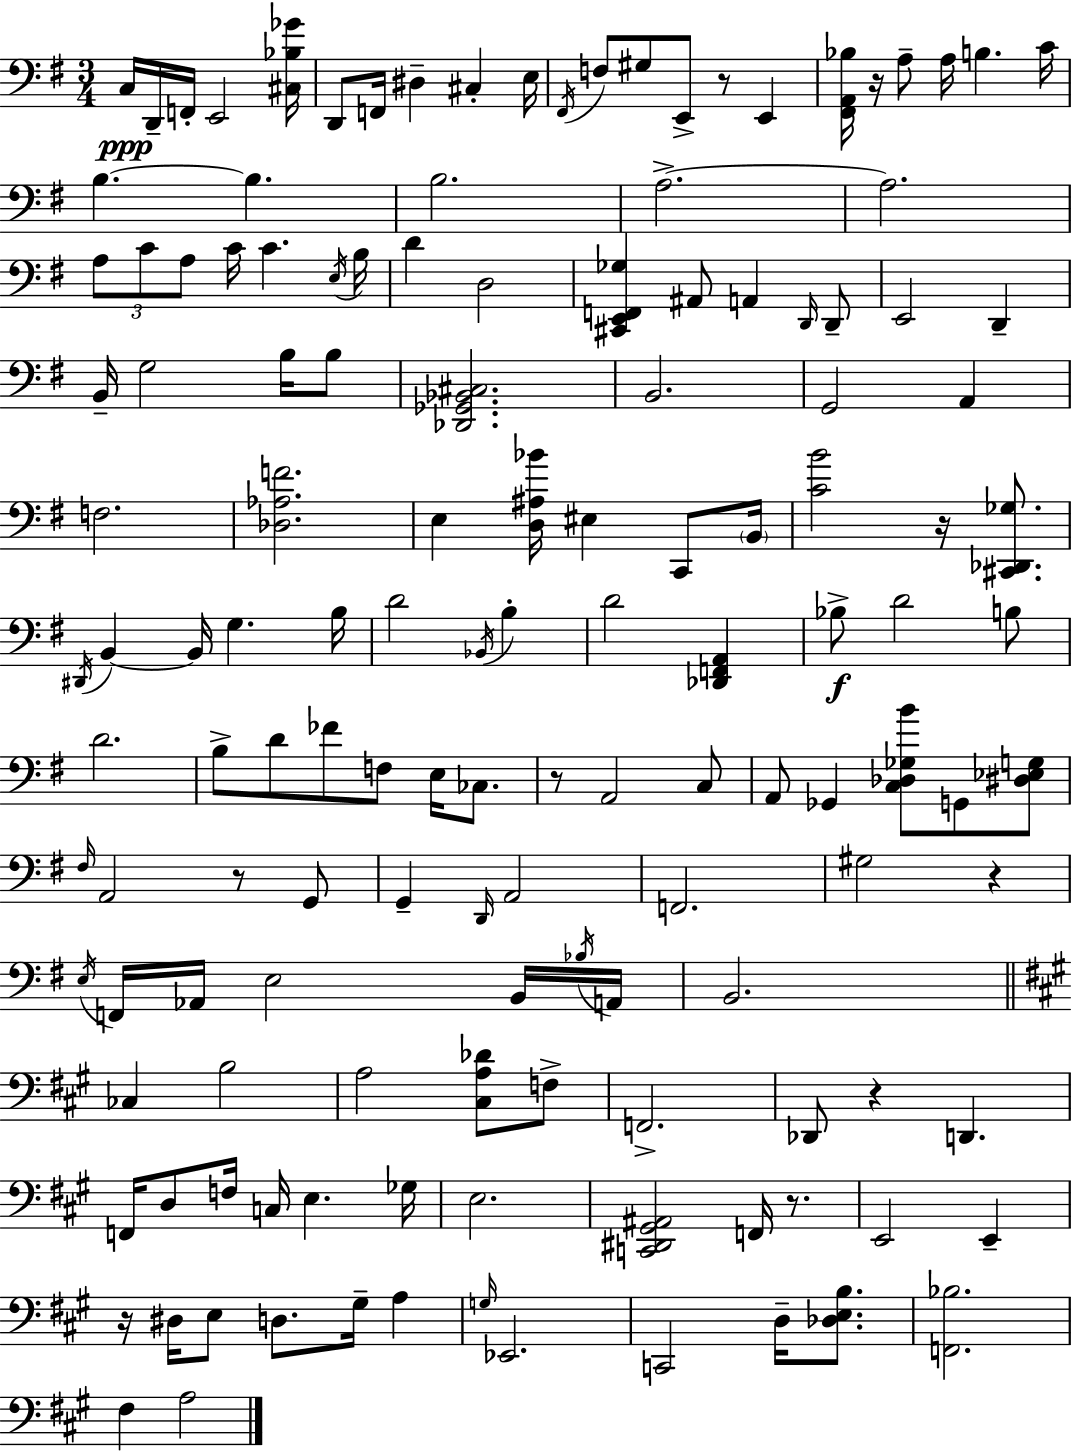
C3/s D2/s F2/s E2/h [C#3,Bb3,Gb4]/s D2/e F2/s D#3/q C#3/q E3/s {F#2/s} F3/e G#3/e E2/e R/e E2/q [F#2,A2,Bb3]/s R/s A3/e A3/s B3/q. C4/s B3/q. B3/q. B3/h. A3/h. A3/h. 3(A3/e C4/e A3/e) C4/s C4/q. {E3/s} B3/s D4/q D3/h [C#2,E2,F2,Gb3]/q A#2/e A2/q {D2/s} D2/e E2/h D2/q B2/s G3/h B3/s B3/e [Db2,Gb2,Bb2,C#3]/h. B2/h. G2/h A2/q F3/h. [Db3,Ab3,F4]/h. E3/q [D3,A#3,Bb4]/s E#3/q C2/e B2/s [C4,B4]/h R/s [C#2,Db2,Gb3]/e. {D#2/s} B2/q B2/s G3/q. B3/s D4/h {Bb2/s} B3/q D4/h [Db2,F2,A2]/q Bb3/e D4/h B3/e D4/h. B3/e D4/e Fb4/e F3/e E3/s Cb3/e. R/e A2/h C3/e A2/e Gb2/q [C3,Db3,Gb3,B4]/e G2/e [D#3,Eb3,G3]/e {F#3/s} A2/h R/e G2/e G2/q {D2/s} A2/h F2/h. G#3/h R/q {E3/s} F2/s Ab2/s E3/h B2/s {Bb3/s} A2/s B2/h. Cb3/q B3/h A3/h [C#3,A3,Db4]/e F3/e F2/h. Db2/e R/q D2/q. F2/s D3/e F3/s C3/s E3/q. Gb3/s E3/h. [C2,D#2,G#2,A#2]/h F2/s R/e. E2/h E2/q R/s D#3/s E3/e D3/e. G#3/s A3/q {G3/s} Eb2/h. C2/h D3/s [Db3,E3,B3]/e. [F2,Bb3]/h. F#3/q A3/h